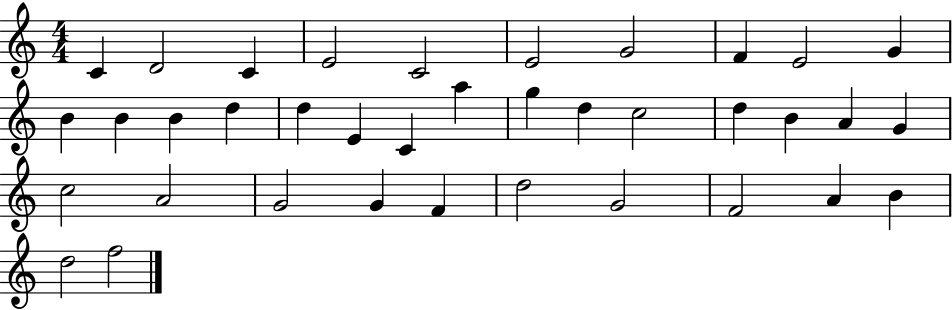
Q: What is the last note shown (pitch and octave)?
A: F5